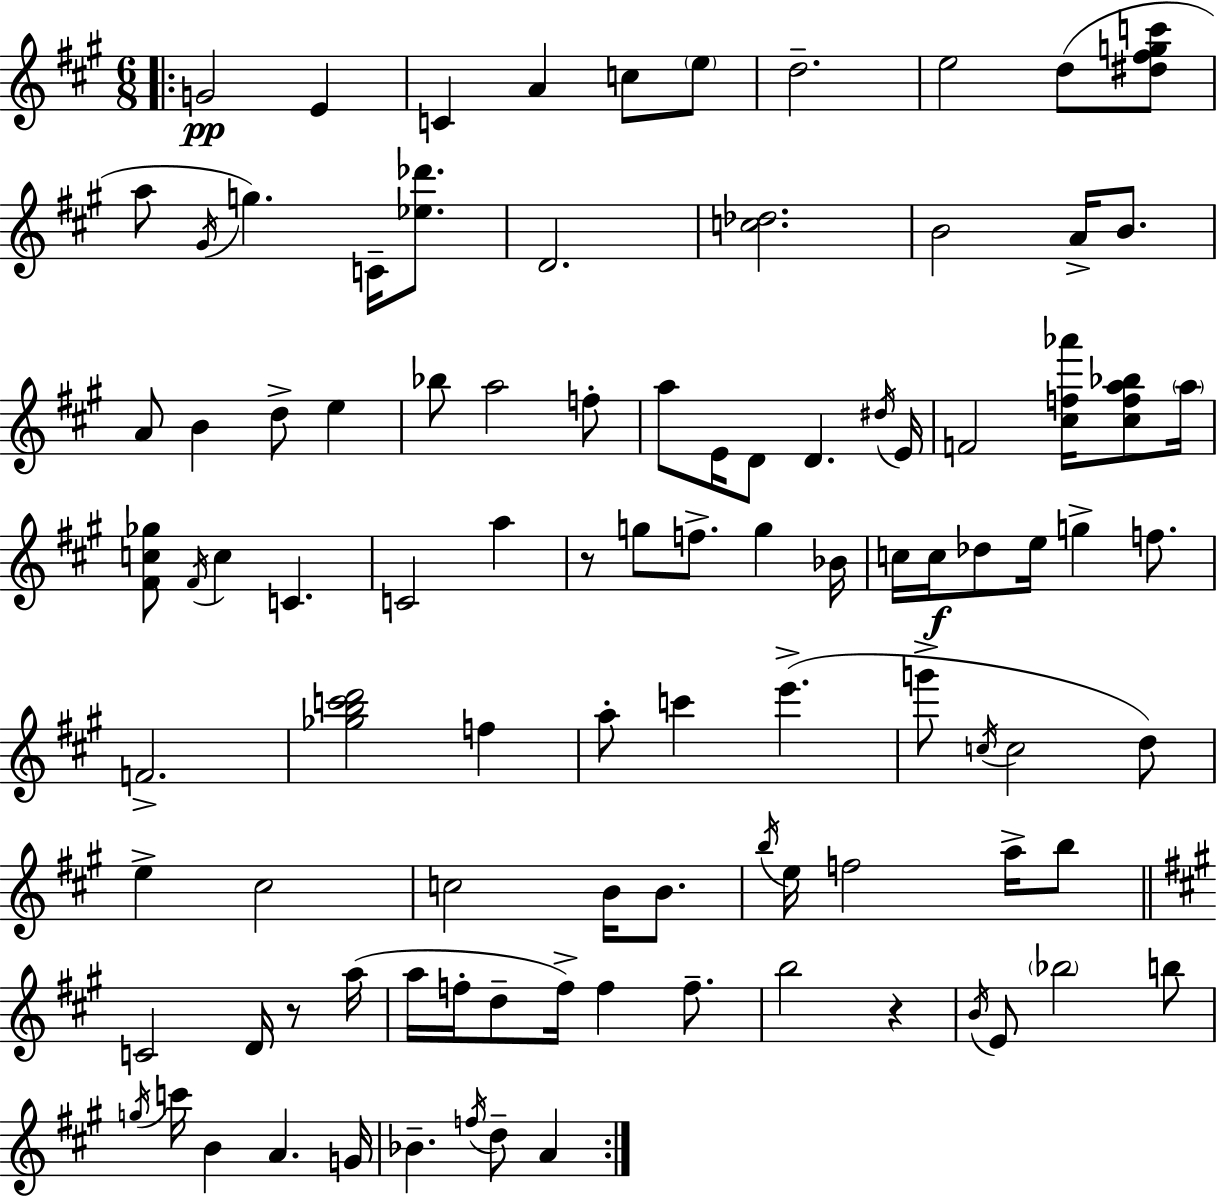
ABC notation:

X:1
T:
M:6/8
L:1/8
K:A
|: !pp!=G4 E2 | =C2 A2 =c e | !tenuto!d6 | e4 (d [^df=g=c'] |
a {/G/2} =g3) !tenuto!=C/2 [_e_d']3/2 | D6 | [=c_d]6 | B4 !accent!A/2 B3/2 |
A B2 !accent!d e2 | _b a4 .=f | a E/2 D D3 {/^d/2} E/2 | =F4 [c=f_a']/2 [c=f=a_b] =a/2 |
[F=c_g] {/F/2} =c2 =C3 | =C4 a2 | z =g !accent!=f3/2 =g2 _B/2 | =c/2 !f!=c/2 _d e/2 !accent!=g2 =f3/2 |
!accent!=F6 | [_gb=c'd']4 =f2 | .a =c'2 (!accent!e'3 | !accent!=g' {/=c/2} =c4 d) |
!accent!e2 c4 | =c4 B/2 B3/2 | {/b/2} e/2 =f4 !accent!a/2 b ||
K:A
=C4 D/2 z (a/2 | a/2 .=f/2 !tenuto!d !accent!=f/2) =f2 !tenuto!=f3/2 | b4 z2 | {/B/2} E _b4 =b |
{/=g/2} =c'/2 B2 A3 =G/2 | !tenuto!_B3 {/=f/2} !tenuto!d A2 :|